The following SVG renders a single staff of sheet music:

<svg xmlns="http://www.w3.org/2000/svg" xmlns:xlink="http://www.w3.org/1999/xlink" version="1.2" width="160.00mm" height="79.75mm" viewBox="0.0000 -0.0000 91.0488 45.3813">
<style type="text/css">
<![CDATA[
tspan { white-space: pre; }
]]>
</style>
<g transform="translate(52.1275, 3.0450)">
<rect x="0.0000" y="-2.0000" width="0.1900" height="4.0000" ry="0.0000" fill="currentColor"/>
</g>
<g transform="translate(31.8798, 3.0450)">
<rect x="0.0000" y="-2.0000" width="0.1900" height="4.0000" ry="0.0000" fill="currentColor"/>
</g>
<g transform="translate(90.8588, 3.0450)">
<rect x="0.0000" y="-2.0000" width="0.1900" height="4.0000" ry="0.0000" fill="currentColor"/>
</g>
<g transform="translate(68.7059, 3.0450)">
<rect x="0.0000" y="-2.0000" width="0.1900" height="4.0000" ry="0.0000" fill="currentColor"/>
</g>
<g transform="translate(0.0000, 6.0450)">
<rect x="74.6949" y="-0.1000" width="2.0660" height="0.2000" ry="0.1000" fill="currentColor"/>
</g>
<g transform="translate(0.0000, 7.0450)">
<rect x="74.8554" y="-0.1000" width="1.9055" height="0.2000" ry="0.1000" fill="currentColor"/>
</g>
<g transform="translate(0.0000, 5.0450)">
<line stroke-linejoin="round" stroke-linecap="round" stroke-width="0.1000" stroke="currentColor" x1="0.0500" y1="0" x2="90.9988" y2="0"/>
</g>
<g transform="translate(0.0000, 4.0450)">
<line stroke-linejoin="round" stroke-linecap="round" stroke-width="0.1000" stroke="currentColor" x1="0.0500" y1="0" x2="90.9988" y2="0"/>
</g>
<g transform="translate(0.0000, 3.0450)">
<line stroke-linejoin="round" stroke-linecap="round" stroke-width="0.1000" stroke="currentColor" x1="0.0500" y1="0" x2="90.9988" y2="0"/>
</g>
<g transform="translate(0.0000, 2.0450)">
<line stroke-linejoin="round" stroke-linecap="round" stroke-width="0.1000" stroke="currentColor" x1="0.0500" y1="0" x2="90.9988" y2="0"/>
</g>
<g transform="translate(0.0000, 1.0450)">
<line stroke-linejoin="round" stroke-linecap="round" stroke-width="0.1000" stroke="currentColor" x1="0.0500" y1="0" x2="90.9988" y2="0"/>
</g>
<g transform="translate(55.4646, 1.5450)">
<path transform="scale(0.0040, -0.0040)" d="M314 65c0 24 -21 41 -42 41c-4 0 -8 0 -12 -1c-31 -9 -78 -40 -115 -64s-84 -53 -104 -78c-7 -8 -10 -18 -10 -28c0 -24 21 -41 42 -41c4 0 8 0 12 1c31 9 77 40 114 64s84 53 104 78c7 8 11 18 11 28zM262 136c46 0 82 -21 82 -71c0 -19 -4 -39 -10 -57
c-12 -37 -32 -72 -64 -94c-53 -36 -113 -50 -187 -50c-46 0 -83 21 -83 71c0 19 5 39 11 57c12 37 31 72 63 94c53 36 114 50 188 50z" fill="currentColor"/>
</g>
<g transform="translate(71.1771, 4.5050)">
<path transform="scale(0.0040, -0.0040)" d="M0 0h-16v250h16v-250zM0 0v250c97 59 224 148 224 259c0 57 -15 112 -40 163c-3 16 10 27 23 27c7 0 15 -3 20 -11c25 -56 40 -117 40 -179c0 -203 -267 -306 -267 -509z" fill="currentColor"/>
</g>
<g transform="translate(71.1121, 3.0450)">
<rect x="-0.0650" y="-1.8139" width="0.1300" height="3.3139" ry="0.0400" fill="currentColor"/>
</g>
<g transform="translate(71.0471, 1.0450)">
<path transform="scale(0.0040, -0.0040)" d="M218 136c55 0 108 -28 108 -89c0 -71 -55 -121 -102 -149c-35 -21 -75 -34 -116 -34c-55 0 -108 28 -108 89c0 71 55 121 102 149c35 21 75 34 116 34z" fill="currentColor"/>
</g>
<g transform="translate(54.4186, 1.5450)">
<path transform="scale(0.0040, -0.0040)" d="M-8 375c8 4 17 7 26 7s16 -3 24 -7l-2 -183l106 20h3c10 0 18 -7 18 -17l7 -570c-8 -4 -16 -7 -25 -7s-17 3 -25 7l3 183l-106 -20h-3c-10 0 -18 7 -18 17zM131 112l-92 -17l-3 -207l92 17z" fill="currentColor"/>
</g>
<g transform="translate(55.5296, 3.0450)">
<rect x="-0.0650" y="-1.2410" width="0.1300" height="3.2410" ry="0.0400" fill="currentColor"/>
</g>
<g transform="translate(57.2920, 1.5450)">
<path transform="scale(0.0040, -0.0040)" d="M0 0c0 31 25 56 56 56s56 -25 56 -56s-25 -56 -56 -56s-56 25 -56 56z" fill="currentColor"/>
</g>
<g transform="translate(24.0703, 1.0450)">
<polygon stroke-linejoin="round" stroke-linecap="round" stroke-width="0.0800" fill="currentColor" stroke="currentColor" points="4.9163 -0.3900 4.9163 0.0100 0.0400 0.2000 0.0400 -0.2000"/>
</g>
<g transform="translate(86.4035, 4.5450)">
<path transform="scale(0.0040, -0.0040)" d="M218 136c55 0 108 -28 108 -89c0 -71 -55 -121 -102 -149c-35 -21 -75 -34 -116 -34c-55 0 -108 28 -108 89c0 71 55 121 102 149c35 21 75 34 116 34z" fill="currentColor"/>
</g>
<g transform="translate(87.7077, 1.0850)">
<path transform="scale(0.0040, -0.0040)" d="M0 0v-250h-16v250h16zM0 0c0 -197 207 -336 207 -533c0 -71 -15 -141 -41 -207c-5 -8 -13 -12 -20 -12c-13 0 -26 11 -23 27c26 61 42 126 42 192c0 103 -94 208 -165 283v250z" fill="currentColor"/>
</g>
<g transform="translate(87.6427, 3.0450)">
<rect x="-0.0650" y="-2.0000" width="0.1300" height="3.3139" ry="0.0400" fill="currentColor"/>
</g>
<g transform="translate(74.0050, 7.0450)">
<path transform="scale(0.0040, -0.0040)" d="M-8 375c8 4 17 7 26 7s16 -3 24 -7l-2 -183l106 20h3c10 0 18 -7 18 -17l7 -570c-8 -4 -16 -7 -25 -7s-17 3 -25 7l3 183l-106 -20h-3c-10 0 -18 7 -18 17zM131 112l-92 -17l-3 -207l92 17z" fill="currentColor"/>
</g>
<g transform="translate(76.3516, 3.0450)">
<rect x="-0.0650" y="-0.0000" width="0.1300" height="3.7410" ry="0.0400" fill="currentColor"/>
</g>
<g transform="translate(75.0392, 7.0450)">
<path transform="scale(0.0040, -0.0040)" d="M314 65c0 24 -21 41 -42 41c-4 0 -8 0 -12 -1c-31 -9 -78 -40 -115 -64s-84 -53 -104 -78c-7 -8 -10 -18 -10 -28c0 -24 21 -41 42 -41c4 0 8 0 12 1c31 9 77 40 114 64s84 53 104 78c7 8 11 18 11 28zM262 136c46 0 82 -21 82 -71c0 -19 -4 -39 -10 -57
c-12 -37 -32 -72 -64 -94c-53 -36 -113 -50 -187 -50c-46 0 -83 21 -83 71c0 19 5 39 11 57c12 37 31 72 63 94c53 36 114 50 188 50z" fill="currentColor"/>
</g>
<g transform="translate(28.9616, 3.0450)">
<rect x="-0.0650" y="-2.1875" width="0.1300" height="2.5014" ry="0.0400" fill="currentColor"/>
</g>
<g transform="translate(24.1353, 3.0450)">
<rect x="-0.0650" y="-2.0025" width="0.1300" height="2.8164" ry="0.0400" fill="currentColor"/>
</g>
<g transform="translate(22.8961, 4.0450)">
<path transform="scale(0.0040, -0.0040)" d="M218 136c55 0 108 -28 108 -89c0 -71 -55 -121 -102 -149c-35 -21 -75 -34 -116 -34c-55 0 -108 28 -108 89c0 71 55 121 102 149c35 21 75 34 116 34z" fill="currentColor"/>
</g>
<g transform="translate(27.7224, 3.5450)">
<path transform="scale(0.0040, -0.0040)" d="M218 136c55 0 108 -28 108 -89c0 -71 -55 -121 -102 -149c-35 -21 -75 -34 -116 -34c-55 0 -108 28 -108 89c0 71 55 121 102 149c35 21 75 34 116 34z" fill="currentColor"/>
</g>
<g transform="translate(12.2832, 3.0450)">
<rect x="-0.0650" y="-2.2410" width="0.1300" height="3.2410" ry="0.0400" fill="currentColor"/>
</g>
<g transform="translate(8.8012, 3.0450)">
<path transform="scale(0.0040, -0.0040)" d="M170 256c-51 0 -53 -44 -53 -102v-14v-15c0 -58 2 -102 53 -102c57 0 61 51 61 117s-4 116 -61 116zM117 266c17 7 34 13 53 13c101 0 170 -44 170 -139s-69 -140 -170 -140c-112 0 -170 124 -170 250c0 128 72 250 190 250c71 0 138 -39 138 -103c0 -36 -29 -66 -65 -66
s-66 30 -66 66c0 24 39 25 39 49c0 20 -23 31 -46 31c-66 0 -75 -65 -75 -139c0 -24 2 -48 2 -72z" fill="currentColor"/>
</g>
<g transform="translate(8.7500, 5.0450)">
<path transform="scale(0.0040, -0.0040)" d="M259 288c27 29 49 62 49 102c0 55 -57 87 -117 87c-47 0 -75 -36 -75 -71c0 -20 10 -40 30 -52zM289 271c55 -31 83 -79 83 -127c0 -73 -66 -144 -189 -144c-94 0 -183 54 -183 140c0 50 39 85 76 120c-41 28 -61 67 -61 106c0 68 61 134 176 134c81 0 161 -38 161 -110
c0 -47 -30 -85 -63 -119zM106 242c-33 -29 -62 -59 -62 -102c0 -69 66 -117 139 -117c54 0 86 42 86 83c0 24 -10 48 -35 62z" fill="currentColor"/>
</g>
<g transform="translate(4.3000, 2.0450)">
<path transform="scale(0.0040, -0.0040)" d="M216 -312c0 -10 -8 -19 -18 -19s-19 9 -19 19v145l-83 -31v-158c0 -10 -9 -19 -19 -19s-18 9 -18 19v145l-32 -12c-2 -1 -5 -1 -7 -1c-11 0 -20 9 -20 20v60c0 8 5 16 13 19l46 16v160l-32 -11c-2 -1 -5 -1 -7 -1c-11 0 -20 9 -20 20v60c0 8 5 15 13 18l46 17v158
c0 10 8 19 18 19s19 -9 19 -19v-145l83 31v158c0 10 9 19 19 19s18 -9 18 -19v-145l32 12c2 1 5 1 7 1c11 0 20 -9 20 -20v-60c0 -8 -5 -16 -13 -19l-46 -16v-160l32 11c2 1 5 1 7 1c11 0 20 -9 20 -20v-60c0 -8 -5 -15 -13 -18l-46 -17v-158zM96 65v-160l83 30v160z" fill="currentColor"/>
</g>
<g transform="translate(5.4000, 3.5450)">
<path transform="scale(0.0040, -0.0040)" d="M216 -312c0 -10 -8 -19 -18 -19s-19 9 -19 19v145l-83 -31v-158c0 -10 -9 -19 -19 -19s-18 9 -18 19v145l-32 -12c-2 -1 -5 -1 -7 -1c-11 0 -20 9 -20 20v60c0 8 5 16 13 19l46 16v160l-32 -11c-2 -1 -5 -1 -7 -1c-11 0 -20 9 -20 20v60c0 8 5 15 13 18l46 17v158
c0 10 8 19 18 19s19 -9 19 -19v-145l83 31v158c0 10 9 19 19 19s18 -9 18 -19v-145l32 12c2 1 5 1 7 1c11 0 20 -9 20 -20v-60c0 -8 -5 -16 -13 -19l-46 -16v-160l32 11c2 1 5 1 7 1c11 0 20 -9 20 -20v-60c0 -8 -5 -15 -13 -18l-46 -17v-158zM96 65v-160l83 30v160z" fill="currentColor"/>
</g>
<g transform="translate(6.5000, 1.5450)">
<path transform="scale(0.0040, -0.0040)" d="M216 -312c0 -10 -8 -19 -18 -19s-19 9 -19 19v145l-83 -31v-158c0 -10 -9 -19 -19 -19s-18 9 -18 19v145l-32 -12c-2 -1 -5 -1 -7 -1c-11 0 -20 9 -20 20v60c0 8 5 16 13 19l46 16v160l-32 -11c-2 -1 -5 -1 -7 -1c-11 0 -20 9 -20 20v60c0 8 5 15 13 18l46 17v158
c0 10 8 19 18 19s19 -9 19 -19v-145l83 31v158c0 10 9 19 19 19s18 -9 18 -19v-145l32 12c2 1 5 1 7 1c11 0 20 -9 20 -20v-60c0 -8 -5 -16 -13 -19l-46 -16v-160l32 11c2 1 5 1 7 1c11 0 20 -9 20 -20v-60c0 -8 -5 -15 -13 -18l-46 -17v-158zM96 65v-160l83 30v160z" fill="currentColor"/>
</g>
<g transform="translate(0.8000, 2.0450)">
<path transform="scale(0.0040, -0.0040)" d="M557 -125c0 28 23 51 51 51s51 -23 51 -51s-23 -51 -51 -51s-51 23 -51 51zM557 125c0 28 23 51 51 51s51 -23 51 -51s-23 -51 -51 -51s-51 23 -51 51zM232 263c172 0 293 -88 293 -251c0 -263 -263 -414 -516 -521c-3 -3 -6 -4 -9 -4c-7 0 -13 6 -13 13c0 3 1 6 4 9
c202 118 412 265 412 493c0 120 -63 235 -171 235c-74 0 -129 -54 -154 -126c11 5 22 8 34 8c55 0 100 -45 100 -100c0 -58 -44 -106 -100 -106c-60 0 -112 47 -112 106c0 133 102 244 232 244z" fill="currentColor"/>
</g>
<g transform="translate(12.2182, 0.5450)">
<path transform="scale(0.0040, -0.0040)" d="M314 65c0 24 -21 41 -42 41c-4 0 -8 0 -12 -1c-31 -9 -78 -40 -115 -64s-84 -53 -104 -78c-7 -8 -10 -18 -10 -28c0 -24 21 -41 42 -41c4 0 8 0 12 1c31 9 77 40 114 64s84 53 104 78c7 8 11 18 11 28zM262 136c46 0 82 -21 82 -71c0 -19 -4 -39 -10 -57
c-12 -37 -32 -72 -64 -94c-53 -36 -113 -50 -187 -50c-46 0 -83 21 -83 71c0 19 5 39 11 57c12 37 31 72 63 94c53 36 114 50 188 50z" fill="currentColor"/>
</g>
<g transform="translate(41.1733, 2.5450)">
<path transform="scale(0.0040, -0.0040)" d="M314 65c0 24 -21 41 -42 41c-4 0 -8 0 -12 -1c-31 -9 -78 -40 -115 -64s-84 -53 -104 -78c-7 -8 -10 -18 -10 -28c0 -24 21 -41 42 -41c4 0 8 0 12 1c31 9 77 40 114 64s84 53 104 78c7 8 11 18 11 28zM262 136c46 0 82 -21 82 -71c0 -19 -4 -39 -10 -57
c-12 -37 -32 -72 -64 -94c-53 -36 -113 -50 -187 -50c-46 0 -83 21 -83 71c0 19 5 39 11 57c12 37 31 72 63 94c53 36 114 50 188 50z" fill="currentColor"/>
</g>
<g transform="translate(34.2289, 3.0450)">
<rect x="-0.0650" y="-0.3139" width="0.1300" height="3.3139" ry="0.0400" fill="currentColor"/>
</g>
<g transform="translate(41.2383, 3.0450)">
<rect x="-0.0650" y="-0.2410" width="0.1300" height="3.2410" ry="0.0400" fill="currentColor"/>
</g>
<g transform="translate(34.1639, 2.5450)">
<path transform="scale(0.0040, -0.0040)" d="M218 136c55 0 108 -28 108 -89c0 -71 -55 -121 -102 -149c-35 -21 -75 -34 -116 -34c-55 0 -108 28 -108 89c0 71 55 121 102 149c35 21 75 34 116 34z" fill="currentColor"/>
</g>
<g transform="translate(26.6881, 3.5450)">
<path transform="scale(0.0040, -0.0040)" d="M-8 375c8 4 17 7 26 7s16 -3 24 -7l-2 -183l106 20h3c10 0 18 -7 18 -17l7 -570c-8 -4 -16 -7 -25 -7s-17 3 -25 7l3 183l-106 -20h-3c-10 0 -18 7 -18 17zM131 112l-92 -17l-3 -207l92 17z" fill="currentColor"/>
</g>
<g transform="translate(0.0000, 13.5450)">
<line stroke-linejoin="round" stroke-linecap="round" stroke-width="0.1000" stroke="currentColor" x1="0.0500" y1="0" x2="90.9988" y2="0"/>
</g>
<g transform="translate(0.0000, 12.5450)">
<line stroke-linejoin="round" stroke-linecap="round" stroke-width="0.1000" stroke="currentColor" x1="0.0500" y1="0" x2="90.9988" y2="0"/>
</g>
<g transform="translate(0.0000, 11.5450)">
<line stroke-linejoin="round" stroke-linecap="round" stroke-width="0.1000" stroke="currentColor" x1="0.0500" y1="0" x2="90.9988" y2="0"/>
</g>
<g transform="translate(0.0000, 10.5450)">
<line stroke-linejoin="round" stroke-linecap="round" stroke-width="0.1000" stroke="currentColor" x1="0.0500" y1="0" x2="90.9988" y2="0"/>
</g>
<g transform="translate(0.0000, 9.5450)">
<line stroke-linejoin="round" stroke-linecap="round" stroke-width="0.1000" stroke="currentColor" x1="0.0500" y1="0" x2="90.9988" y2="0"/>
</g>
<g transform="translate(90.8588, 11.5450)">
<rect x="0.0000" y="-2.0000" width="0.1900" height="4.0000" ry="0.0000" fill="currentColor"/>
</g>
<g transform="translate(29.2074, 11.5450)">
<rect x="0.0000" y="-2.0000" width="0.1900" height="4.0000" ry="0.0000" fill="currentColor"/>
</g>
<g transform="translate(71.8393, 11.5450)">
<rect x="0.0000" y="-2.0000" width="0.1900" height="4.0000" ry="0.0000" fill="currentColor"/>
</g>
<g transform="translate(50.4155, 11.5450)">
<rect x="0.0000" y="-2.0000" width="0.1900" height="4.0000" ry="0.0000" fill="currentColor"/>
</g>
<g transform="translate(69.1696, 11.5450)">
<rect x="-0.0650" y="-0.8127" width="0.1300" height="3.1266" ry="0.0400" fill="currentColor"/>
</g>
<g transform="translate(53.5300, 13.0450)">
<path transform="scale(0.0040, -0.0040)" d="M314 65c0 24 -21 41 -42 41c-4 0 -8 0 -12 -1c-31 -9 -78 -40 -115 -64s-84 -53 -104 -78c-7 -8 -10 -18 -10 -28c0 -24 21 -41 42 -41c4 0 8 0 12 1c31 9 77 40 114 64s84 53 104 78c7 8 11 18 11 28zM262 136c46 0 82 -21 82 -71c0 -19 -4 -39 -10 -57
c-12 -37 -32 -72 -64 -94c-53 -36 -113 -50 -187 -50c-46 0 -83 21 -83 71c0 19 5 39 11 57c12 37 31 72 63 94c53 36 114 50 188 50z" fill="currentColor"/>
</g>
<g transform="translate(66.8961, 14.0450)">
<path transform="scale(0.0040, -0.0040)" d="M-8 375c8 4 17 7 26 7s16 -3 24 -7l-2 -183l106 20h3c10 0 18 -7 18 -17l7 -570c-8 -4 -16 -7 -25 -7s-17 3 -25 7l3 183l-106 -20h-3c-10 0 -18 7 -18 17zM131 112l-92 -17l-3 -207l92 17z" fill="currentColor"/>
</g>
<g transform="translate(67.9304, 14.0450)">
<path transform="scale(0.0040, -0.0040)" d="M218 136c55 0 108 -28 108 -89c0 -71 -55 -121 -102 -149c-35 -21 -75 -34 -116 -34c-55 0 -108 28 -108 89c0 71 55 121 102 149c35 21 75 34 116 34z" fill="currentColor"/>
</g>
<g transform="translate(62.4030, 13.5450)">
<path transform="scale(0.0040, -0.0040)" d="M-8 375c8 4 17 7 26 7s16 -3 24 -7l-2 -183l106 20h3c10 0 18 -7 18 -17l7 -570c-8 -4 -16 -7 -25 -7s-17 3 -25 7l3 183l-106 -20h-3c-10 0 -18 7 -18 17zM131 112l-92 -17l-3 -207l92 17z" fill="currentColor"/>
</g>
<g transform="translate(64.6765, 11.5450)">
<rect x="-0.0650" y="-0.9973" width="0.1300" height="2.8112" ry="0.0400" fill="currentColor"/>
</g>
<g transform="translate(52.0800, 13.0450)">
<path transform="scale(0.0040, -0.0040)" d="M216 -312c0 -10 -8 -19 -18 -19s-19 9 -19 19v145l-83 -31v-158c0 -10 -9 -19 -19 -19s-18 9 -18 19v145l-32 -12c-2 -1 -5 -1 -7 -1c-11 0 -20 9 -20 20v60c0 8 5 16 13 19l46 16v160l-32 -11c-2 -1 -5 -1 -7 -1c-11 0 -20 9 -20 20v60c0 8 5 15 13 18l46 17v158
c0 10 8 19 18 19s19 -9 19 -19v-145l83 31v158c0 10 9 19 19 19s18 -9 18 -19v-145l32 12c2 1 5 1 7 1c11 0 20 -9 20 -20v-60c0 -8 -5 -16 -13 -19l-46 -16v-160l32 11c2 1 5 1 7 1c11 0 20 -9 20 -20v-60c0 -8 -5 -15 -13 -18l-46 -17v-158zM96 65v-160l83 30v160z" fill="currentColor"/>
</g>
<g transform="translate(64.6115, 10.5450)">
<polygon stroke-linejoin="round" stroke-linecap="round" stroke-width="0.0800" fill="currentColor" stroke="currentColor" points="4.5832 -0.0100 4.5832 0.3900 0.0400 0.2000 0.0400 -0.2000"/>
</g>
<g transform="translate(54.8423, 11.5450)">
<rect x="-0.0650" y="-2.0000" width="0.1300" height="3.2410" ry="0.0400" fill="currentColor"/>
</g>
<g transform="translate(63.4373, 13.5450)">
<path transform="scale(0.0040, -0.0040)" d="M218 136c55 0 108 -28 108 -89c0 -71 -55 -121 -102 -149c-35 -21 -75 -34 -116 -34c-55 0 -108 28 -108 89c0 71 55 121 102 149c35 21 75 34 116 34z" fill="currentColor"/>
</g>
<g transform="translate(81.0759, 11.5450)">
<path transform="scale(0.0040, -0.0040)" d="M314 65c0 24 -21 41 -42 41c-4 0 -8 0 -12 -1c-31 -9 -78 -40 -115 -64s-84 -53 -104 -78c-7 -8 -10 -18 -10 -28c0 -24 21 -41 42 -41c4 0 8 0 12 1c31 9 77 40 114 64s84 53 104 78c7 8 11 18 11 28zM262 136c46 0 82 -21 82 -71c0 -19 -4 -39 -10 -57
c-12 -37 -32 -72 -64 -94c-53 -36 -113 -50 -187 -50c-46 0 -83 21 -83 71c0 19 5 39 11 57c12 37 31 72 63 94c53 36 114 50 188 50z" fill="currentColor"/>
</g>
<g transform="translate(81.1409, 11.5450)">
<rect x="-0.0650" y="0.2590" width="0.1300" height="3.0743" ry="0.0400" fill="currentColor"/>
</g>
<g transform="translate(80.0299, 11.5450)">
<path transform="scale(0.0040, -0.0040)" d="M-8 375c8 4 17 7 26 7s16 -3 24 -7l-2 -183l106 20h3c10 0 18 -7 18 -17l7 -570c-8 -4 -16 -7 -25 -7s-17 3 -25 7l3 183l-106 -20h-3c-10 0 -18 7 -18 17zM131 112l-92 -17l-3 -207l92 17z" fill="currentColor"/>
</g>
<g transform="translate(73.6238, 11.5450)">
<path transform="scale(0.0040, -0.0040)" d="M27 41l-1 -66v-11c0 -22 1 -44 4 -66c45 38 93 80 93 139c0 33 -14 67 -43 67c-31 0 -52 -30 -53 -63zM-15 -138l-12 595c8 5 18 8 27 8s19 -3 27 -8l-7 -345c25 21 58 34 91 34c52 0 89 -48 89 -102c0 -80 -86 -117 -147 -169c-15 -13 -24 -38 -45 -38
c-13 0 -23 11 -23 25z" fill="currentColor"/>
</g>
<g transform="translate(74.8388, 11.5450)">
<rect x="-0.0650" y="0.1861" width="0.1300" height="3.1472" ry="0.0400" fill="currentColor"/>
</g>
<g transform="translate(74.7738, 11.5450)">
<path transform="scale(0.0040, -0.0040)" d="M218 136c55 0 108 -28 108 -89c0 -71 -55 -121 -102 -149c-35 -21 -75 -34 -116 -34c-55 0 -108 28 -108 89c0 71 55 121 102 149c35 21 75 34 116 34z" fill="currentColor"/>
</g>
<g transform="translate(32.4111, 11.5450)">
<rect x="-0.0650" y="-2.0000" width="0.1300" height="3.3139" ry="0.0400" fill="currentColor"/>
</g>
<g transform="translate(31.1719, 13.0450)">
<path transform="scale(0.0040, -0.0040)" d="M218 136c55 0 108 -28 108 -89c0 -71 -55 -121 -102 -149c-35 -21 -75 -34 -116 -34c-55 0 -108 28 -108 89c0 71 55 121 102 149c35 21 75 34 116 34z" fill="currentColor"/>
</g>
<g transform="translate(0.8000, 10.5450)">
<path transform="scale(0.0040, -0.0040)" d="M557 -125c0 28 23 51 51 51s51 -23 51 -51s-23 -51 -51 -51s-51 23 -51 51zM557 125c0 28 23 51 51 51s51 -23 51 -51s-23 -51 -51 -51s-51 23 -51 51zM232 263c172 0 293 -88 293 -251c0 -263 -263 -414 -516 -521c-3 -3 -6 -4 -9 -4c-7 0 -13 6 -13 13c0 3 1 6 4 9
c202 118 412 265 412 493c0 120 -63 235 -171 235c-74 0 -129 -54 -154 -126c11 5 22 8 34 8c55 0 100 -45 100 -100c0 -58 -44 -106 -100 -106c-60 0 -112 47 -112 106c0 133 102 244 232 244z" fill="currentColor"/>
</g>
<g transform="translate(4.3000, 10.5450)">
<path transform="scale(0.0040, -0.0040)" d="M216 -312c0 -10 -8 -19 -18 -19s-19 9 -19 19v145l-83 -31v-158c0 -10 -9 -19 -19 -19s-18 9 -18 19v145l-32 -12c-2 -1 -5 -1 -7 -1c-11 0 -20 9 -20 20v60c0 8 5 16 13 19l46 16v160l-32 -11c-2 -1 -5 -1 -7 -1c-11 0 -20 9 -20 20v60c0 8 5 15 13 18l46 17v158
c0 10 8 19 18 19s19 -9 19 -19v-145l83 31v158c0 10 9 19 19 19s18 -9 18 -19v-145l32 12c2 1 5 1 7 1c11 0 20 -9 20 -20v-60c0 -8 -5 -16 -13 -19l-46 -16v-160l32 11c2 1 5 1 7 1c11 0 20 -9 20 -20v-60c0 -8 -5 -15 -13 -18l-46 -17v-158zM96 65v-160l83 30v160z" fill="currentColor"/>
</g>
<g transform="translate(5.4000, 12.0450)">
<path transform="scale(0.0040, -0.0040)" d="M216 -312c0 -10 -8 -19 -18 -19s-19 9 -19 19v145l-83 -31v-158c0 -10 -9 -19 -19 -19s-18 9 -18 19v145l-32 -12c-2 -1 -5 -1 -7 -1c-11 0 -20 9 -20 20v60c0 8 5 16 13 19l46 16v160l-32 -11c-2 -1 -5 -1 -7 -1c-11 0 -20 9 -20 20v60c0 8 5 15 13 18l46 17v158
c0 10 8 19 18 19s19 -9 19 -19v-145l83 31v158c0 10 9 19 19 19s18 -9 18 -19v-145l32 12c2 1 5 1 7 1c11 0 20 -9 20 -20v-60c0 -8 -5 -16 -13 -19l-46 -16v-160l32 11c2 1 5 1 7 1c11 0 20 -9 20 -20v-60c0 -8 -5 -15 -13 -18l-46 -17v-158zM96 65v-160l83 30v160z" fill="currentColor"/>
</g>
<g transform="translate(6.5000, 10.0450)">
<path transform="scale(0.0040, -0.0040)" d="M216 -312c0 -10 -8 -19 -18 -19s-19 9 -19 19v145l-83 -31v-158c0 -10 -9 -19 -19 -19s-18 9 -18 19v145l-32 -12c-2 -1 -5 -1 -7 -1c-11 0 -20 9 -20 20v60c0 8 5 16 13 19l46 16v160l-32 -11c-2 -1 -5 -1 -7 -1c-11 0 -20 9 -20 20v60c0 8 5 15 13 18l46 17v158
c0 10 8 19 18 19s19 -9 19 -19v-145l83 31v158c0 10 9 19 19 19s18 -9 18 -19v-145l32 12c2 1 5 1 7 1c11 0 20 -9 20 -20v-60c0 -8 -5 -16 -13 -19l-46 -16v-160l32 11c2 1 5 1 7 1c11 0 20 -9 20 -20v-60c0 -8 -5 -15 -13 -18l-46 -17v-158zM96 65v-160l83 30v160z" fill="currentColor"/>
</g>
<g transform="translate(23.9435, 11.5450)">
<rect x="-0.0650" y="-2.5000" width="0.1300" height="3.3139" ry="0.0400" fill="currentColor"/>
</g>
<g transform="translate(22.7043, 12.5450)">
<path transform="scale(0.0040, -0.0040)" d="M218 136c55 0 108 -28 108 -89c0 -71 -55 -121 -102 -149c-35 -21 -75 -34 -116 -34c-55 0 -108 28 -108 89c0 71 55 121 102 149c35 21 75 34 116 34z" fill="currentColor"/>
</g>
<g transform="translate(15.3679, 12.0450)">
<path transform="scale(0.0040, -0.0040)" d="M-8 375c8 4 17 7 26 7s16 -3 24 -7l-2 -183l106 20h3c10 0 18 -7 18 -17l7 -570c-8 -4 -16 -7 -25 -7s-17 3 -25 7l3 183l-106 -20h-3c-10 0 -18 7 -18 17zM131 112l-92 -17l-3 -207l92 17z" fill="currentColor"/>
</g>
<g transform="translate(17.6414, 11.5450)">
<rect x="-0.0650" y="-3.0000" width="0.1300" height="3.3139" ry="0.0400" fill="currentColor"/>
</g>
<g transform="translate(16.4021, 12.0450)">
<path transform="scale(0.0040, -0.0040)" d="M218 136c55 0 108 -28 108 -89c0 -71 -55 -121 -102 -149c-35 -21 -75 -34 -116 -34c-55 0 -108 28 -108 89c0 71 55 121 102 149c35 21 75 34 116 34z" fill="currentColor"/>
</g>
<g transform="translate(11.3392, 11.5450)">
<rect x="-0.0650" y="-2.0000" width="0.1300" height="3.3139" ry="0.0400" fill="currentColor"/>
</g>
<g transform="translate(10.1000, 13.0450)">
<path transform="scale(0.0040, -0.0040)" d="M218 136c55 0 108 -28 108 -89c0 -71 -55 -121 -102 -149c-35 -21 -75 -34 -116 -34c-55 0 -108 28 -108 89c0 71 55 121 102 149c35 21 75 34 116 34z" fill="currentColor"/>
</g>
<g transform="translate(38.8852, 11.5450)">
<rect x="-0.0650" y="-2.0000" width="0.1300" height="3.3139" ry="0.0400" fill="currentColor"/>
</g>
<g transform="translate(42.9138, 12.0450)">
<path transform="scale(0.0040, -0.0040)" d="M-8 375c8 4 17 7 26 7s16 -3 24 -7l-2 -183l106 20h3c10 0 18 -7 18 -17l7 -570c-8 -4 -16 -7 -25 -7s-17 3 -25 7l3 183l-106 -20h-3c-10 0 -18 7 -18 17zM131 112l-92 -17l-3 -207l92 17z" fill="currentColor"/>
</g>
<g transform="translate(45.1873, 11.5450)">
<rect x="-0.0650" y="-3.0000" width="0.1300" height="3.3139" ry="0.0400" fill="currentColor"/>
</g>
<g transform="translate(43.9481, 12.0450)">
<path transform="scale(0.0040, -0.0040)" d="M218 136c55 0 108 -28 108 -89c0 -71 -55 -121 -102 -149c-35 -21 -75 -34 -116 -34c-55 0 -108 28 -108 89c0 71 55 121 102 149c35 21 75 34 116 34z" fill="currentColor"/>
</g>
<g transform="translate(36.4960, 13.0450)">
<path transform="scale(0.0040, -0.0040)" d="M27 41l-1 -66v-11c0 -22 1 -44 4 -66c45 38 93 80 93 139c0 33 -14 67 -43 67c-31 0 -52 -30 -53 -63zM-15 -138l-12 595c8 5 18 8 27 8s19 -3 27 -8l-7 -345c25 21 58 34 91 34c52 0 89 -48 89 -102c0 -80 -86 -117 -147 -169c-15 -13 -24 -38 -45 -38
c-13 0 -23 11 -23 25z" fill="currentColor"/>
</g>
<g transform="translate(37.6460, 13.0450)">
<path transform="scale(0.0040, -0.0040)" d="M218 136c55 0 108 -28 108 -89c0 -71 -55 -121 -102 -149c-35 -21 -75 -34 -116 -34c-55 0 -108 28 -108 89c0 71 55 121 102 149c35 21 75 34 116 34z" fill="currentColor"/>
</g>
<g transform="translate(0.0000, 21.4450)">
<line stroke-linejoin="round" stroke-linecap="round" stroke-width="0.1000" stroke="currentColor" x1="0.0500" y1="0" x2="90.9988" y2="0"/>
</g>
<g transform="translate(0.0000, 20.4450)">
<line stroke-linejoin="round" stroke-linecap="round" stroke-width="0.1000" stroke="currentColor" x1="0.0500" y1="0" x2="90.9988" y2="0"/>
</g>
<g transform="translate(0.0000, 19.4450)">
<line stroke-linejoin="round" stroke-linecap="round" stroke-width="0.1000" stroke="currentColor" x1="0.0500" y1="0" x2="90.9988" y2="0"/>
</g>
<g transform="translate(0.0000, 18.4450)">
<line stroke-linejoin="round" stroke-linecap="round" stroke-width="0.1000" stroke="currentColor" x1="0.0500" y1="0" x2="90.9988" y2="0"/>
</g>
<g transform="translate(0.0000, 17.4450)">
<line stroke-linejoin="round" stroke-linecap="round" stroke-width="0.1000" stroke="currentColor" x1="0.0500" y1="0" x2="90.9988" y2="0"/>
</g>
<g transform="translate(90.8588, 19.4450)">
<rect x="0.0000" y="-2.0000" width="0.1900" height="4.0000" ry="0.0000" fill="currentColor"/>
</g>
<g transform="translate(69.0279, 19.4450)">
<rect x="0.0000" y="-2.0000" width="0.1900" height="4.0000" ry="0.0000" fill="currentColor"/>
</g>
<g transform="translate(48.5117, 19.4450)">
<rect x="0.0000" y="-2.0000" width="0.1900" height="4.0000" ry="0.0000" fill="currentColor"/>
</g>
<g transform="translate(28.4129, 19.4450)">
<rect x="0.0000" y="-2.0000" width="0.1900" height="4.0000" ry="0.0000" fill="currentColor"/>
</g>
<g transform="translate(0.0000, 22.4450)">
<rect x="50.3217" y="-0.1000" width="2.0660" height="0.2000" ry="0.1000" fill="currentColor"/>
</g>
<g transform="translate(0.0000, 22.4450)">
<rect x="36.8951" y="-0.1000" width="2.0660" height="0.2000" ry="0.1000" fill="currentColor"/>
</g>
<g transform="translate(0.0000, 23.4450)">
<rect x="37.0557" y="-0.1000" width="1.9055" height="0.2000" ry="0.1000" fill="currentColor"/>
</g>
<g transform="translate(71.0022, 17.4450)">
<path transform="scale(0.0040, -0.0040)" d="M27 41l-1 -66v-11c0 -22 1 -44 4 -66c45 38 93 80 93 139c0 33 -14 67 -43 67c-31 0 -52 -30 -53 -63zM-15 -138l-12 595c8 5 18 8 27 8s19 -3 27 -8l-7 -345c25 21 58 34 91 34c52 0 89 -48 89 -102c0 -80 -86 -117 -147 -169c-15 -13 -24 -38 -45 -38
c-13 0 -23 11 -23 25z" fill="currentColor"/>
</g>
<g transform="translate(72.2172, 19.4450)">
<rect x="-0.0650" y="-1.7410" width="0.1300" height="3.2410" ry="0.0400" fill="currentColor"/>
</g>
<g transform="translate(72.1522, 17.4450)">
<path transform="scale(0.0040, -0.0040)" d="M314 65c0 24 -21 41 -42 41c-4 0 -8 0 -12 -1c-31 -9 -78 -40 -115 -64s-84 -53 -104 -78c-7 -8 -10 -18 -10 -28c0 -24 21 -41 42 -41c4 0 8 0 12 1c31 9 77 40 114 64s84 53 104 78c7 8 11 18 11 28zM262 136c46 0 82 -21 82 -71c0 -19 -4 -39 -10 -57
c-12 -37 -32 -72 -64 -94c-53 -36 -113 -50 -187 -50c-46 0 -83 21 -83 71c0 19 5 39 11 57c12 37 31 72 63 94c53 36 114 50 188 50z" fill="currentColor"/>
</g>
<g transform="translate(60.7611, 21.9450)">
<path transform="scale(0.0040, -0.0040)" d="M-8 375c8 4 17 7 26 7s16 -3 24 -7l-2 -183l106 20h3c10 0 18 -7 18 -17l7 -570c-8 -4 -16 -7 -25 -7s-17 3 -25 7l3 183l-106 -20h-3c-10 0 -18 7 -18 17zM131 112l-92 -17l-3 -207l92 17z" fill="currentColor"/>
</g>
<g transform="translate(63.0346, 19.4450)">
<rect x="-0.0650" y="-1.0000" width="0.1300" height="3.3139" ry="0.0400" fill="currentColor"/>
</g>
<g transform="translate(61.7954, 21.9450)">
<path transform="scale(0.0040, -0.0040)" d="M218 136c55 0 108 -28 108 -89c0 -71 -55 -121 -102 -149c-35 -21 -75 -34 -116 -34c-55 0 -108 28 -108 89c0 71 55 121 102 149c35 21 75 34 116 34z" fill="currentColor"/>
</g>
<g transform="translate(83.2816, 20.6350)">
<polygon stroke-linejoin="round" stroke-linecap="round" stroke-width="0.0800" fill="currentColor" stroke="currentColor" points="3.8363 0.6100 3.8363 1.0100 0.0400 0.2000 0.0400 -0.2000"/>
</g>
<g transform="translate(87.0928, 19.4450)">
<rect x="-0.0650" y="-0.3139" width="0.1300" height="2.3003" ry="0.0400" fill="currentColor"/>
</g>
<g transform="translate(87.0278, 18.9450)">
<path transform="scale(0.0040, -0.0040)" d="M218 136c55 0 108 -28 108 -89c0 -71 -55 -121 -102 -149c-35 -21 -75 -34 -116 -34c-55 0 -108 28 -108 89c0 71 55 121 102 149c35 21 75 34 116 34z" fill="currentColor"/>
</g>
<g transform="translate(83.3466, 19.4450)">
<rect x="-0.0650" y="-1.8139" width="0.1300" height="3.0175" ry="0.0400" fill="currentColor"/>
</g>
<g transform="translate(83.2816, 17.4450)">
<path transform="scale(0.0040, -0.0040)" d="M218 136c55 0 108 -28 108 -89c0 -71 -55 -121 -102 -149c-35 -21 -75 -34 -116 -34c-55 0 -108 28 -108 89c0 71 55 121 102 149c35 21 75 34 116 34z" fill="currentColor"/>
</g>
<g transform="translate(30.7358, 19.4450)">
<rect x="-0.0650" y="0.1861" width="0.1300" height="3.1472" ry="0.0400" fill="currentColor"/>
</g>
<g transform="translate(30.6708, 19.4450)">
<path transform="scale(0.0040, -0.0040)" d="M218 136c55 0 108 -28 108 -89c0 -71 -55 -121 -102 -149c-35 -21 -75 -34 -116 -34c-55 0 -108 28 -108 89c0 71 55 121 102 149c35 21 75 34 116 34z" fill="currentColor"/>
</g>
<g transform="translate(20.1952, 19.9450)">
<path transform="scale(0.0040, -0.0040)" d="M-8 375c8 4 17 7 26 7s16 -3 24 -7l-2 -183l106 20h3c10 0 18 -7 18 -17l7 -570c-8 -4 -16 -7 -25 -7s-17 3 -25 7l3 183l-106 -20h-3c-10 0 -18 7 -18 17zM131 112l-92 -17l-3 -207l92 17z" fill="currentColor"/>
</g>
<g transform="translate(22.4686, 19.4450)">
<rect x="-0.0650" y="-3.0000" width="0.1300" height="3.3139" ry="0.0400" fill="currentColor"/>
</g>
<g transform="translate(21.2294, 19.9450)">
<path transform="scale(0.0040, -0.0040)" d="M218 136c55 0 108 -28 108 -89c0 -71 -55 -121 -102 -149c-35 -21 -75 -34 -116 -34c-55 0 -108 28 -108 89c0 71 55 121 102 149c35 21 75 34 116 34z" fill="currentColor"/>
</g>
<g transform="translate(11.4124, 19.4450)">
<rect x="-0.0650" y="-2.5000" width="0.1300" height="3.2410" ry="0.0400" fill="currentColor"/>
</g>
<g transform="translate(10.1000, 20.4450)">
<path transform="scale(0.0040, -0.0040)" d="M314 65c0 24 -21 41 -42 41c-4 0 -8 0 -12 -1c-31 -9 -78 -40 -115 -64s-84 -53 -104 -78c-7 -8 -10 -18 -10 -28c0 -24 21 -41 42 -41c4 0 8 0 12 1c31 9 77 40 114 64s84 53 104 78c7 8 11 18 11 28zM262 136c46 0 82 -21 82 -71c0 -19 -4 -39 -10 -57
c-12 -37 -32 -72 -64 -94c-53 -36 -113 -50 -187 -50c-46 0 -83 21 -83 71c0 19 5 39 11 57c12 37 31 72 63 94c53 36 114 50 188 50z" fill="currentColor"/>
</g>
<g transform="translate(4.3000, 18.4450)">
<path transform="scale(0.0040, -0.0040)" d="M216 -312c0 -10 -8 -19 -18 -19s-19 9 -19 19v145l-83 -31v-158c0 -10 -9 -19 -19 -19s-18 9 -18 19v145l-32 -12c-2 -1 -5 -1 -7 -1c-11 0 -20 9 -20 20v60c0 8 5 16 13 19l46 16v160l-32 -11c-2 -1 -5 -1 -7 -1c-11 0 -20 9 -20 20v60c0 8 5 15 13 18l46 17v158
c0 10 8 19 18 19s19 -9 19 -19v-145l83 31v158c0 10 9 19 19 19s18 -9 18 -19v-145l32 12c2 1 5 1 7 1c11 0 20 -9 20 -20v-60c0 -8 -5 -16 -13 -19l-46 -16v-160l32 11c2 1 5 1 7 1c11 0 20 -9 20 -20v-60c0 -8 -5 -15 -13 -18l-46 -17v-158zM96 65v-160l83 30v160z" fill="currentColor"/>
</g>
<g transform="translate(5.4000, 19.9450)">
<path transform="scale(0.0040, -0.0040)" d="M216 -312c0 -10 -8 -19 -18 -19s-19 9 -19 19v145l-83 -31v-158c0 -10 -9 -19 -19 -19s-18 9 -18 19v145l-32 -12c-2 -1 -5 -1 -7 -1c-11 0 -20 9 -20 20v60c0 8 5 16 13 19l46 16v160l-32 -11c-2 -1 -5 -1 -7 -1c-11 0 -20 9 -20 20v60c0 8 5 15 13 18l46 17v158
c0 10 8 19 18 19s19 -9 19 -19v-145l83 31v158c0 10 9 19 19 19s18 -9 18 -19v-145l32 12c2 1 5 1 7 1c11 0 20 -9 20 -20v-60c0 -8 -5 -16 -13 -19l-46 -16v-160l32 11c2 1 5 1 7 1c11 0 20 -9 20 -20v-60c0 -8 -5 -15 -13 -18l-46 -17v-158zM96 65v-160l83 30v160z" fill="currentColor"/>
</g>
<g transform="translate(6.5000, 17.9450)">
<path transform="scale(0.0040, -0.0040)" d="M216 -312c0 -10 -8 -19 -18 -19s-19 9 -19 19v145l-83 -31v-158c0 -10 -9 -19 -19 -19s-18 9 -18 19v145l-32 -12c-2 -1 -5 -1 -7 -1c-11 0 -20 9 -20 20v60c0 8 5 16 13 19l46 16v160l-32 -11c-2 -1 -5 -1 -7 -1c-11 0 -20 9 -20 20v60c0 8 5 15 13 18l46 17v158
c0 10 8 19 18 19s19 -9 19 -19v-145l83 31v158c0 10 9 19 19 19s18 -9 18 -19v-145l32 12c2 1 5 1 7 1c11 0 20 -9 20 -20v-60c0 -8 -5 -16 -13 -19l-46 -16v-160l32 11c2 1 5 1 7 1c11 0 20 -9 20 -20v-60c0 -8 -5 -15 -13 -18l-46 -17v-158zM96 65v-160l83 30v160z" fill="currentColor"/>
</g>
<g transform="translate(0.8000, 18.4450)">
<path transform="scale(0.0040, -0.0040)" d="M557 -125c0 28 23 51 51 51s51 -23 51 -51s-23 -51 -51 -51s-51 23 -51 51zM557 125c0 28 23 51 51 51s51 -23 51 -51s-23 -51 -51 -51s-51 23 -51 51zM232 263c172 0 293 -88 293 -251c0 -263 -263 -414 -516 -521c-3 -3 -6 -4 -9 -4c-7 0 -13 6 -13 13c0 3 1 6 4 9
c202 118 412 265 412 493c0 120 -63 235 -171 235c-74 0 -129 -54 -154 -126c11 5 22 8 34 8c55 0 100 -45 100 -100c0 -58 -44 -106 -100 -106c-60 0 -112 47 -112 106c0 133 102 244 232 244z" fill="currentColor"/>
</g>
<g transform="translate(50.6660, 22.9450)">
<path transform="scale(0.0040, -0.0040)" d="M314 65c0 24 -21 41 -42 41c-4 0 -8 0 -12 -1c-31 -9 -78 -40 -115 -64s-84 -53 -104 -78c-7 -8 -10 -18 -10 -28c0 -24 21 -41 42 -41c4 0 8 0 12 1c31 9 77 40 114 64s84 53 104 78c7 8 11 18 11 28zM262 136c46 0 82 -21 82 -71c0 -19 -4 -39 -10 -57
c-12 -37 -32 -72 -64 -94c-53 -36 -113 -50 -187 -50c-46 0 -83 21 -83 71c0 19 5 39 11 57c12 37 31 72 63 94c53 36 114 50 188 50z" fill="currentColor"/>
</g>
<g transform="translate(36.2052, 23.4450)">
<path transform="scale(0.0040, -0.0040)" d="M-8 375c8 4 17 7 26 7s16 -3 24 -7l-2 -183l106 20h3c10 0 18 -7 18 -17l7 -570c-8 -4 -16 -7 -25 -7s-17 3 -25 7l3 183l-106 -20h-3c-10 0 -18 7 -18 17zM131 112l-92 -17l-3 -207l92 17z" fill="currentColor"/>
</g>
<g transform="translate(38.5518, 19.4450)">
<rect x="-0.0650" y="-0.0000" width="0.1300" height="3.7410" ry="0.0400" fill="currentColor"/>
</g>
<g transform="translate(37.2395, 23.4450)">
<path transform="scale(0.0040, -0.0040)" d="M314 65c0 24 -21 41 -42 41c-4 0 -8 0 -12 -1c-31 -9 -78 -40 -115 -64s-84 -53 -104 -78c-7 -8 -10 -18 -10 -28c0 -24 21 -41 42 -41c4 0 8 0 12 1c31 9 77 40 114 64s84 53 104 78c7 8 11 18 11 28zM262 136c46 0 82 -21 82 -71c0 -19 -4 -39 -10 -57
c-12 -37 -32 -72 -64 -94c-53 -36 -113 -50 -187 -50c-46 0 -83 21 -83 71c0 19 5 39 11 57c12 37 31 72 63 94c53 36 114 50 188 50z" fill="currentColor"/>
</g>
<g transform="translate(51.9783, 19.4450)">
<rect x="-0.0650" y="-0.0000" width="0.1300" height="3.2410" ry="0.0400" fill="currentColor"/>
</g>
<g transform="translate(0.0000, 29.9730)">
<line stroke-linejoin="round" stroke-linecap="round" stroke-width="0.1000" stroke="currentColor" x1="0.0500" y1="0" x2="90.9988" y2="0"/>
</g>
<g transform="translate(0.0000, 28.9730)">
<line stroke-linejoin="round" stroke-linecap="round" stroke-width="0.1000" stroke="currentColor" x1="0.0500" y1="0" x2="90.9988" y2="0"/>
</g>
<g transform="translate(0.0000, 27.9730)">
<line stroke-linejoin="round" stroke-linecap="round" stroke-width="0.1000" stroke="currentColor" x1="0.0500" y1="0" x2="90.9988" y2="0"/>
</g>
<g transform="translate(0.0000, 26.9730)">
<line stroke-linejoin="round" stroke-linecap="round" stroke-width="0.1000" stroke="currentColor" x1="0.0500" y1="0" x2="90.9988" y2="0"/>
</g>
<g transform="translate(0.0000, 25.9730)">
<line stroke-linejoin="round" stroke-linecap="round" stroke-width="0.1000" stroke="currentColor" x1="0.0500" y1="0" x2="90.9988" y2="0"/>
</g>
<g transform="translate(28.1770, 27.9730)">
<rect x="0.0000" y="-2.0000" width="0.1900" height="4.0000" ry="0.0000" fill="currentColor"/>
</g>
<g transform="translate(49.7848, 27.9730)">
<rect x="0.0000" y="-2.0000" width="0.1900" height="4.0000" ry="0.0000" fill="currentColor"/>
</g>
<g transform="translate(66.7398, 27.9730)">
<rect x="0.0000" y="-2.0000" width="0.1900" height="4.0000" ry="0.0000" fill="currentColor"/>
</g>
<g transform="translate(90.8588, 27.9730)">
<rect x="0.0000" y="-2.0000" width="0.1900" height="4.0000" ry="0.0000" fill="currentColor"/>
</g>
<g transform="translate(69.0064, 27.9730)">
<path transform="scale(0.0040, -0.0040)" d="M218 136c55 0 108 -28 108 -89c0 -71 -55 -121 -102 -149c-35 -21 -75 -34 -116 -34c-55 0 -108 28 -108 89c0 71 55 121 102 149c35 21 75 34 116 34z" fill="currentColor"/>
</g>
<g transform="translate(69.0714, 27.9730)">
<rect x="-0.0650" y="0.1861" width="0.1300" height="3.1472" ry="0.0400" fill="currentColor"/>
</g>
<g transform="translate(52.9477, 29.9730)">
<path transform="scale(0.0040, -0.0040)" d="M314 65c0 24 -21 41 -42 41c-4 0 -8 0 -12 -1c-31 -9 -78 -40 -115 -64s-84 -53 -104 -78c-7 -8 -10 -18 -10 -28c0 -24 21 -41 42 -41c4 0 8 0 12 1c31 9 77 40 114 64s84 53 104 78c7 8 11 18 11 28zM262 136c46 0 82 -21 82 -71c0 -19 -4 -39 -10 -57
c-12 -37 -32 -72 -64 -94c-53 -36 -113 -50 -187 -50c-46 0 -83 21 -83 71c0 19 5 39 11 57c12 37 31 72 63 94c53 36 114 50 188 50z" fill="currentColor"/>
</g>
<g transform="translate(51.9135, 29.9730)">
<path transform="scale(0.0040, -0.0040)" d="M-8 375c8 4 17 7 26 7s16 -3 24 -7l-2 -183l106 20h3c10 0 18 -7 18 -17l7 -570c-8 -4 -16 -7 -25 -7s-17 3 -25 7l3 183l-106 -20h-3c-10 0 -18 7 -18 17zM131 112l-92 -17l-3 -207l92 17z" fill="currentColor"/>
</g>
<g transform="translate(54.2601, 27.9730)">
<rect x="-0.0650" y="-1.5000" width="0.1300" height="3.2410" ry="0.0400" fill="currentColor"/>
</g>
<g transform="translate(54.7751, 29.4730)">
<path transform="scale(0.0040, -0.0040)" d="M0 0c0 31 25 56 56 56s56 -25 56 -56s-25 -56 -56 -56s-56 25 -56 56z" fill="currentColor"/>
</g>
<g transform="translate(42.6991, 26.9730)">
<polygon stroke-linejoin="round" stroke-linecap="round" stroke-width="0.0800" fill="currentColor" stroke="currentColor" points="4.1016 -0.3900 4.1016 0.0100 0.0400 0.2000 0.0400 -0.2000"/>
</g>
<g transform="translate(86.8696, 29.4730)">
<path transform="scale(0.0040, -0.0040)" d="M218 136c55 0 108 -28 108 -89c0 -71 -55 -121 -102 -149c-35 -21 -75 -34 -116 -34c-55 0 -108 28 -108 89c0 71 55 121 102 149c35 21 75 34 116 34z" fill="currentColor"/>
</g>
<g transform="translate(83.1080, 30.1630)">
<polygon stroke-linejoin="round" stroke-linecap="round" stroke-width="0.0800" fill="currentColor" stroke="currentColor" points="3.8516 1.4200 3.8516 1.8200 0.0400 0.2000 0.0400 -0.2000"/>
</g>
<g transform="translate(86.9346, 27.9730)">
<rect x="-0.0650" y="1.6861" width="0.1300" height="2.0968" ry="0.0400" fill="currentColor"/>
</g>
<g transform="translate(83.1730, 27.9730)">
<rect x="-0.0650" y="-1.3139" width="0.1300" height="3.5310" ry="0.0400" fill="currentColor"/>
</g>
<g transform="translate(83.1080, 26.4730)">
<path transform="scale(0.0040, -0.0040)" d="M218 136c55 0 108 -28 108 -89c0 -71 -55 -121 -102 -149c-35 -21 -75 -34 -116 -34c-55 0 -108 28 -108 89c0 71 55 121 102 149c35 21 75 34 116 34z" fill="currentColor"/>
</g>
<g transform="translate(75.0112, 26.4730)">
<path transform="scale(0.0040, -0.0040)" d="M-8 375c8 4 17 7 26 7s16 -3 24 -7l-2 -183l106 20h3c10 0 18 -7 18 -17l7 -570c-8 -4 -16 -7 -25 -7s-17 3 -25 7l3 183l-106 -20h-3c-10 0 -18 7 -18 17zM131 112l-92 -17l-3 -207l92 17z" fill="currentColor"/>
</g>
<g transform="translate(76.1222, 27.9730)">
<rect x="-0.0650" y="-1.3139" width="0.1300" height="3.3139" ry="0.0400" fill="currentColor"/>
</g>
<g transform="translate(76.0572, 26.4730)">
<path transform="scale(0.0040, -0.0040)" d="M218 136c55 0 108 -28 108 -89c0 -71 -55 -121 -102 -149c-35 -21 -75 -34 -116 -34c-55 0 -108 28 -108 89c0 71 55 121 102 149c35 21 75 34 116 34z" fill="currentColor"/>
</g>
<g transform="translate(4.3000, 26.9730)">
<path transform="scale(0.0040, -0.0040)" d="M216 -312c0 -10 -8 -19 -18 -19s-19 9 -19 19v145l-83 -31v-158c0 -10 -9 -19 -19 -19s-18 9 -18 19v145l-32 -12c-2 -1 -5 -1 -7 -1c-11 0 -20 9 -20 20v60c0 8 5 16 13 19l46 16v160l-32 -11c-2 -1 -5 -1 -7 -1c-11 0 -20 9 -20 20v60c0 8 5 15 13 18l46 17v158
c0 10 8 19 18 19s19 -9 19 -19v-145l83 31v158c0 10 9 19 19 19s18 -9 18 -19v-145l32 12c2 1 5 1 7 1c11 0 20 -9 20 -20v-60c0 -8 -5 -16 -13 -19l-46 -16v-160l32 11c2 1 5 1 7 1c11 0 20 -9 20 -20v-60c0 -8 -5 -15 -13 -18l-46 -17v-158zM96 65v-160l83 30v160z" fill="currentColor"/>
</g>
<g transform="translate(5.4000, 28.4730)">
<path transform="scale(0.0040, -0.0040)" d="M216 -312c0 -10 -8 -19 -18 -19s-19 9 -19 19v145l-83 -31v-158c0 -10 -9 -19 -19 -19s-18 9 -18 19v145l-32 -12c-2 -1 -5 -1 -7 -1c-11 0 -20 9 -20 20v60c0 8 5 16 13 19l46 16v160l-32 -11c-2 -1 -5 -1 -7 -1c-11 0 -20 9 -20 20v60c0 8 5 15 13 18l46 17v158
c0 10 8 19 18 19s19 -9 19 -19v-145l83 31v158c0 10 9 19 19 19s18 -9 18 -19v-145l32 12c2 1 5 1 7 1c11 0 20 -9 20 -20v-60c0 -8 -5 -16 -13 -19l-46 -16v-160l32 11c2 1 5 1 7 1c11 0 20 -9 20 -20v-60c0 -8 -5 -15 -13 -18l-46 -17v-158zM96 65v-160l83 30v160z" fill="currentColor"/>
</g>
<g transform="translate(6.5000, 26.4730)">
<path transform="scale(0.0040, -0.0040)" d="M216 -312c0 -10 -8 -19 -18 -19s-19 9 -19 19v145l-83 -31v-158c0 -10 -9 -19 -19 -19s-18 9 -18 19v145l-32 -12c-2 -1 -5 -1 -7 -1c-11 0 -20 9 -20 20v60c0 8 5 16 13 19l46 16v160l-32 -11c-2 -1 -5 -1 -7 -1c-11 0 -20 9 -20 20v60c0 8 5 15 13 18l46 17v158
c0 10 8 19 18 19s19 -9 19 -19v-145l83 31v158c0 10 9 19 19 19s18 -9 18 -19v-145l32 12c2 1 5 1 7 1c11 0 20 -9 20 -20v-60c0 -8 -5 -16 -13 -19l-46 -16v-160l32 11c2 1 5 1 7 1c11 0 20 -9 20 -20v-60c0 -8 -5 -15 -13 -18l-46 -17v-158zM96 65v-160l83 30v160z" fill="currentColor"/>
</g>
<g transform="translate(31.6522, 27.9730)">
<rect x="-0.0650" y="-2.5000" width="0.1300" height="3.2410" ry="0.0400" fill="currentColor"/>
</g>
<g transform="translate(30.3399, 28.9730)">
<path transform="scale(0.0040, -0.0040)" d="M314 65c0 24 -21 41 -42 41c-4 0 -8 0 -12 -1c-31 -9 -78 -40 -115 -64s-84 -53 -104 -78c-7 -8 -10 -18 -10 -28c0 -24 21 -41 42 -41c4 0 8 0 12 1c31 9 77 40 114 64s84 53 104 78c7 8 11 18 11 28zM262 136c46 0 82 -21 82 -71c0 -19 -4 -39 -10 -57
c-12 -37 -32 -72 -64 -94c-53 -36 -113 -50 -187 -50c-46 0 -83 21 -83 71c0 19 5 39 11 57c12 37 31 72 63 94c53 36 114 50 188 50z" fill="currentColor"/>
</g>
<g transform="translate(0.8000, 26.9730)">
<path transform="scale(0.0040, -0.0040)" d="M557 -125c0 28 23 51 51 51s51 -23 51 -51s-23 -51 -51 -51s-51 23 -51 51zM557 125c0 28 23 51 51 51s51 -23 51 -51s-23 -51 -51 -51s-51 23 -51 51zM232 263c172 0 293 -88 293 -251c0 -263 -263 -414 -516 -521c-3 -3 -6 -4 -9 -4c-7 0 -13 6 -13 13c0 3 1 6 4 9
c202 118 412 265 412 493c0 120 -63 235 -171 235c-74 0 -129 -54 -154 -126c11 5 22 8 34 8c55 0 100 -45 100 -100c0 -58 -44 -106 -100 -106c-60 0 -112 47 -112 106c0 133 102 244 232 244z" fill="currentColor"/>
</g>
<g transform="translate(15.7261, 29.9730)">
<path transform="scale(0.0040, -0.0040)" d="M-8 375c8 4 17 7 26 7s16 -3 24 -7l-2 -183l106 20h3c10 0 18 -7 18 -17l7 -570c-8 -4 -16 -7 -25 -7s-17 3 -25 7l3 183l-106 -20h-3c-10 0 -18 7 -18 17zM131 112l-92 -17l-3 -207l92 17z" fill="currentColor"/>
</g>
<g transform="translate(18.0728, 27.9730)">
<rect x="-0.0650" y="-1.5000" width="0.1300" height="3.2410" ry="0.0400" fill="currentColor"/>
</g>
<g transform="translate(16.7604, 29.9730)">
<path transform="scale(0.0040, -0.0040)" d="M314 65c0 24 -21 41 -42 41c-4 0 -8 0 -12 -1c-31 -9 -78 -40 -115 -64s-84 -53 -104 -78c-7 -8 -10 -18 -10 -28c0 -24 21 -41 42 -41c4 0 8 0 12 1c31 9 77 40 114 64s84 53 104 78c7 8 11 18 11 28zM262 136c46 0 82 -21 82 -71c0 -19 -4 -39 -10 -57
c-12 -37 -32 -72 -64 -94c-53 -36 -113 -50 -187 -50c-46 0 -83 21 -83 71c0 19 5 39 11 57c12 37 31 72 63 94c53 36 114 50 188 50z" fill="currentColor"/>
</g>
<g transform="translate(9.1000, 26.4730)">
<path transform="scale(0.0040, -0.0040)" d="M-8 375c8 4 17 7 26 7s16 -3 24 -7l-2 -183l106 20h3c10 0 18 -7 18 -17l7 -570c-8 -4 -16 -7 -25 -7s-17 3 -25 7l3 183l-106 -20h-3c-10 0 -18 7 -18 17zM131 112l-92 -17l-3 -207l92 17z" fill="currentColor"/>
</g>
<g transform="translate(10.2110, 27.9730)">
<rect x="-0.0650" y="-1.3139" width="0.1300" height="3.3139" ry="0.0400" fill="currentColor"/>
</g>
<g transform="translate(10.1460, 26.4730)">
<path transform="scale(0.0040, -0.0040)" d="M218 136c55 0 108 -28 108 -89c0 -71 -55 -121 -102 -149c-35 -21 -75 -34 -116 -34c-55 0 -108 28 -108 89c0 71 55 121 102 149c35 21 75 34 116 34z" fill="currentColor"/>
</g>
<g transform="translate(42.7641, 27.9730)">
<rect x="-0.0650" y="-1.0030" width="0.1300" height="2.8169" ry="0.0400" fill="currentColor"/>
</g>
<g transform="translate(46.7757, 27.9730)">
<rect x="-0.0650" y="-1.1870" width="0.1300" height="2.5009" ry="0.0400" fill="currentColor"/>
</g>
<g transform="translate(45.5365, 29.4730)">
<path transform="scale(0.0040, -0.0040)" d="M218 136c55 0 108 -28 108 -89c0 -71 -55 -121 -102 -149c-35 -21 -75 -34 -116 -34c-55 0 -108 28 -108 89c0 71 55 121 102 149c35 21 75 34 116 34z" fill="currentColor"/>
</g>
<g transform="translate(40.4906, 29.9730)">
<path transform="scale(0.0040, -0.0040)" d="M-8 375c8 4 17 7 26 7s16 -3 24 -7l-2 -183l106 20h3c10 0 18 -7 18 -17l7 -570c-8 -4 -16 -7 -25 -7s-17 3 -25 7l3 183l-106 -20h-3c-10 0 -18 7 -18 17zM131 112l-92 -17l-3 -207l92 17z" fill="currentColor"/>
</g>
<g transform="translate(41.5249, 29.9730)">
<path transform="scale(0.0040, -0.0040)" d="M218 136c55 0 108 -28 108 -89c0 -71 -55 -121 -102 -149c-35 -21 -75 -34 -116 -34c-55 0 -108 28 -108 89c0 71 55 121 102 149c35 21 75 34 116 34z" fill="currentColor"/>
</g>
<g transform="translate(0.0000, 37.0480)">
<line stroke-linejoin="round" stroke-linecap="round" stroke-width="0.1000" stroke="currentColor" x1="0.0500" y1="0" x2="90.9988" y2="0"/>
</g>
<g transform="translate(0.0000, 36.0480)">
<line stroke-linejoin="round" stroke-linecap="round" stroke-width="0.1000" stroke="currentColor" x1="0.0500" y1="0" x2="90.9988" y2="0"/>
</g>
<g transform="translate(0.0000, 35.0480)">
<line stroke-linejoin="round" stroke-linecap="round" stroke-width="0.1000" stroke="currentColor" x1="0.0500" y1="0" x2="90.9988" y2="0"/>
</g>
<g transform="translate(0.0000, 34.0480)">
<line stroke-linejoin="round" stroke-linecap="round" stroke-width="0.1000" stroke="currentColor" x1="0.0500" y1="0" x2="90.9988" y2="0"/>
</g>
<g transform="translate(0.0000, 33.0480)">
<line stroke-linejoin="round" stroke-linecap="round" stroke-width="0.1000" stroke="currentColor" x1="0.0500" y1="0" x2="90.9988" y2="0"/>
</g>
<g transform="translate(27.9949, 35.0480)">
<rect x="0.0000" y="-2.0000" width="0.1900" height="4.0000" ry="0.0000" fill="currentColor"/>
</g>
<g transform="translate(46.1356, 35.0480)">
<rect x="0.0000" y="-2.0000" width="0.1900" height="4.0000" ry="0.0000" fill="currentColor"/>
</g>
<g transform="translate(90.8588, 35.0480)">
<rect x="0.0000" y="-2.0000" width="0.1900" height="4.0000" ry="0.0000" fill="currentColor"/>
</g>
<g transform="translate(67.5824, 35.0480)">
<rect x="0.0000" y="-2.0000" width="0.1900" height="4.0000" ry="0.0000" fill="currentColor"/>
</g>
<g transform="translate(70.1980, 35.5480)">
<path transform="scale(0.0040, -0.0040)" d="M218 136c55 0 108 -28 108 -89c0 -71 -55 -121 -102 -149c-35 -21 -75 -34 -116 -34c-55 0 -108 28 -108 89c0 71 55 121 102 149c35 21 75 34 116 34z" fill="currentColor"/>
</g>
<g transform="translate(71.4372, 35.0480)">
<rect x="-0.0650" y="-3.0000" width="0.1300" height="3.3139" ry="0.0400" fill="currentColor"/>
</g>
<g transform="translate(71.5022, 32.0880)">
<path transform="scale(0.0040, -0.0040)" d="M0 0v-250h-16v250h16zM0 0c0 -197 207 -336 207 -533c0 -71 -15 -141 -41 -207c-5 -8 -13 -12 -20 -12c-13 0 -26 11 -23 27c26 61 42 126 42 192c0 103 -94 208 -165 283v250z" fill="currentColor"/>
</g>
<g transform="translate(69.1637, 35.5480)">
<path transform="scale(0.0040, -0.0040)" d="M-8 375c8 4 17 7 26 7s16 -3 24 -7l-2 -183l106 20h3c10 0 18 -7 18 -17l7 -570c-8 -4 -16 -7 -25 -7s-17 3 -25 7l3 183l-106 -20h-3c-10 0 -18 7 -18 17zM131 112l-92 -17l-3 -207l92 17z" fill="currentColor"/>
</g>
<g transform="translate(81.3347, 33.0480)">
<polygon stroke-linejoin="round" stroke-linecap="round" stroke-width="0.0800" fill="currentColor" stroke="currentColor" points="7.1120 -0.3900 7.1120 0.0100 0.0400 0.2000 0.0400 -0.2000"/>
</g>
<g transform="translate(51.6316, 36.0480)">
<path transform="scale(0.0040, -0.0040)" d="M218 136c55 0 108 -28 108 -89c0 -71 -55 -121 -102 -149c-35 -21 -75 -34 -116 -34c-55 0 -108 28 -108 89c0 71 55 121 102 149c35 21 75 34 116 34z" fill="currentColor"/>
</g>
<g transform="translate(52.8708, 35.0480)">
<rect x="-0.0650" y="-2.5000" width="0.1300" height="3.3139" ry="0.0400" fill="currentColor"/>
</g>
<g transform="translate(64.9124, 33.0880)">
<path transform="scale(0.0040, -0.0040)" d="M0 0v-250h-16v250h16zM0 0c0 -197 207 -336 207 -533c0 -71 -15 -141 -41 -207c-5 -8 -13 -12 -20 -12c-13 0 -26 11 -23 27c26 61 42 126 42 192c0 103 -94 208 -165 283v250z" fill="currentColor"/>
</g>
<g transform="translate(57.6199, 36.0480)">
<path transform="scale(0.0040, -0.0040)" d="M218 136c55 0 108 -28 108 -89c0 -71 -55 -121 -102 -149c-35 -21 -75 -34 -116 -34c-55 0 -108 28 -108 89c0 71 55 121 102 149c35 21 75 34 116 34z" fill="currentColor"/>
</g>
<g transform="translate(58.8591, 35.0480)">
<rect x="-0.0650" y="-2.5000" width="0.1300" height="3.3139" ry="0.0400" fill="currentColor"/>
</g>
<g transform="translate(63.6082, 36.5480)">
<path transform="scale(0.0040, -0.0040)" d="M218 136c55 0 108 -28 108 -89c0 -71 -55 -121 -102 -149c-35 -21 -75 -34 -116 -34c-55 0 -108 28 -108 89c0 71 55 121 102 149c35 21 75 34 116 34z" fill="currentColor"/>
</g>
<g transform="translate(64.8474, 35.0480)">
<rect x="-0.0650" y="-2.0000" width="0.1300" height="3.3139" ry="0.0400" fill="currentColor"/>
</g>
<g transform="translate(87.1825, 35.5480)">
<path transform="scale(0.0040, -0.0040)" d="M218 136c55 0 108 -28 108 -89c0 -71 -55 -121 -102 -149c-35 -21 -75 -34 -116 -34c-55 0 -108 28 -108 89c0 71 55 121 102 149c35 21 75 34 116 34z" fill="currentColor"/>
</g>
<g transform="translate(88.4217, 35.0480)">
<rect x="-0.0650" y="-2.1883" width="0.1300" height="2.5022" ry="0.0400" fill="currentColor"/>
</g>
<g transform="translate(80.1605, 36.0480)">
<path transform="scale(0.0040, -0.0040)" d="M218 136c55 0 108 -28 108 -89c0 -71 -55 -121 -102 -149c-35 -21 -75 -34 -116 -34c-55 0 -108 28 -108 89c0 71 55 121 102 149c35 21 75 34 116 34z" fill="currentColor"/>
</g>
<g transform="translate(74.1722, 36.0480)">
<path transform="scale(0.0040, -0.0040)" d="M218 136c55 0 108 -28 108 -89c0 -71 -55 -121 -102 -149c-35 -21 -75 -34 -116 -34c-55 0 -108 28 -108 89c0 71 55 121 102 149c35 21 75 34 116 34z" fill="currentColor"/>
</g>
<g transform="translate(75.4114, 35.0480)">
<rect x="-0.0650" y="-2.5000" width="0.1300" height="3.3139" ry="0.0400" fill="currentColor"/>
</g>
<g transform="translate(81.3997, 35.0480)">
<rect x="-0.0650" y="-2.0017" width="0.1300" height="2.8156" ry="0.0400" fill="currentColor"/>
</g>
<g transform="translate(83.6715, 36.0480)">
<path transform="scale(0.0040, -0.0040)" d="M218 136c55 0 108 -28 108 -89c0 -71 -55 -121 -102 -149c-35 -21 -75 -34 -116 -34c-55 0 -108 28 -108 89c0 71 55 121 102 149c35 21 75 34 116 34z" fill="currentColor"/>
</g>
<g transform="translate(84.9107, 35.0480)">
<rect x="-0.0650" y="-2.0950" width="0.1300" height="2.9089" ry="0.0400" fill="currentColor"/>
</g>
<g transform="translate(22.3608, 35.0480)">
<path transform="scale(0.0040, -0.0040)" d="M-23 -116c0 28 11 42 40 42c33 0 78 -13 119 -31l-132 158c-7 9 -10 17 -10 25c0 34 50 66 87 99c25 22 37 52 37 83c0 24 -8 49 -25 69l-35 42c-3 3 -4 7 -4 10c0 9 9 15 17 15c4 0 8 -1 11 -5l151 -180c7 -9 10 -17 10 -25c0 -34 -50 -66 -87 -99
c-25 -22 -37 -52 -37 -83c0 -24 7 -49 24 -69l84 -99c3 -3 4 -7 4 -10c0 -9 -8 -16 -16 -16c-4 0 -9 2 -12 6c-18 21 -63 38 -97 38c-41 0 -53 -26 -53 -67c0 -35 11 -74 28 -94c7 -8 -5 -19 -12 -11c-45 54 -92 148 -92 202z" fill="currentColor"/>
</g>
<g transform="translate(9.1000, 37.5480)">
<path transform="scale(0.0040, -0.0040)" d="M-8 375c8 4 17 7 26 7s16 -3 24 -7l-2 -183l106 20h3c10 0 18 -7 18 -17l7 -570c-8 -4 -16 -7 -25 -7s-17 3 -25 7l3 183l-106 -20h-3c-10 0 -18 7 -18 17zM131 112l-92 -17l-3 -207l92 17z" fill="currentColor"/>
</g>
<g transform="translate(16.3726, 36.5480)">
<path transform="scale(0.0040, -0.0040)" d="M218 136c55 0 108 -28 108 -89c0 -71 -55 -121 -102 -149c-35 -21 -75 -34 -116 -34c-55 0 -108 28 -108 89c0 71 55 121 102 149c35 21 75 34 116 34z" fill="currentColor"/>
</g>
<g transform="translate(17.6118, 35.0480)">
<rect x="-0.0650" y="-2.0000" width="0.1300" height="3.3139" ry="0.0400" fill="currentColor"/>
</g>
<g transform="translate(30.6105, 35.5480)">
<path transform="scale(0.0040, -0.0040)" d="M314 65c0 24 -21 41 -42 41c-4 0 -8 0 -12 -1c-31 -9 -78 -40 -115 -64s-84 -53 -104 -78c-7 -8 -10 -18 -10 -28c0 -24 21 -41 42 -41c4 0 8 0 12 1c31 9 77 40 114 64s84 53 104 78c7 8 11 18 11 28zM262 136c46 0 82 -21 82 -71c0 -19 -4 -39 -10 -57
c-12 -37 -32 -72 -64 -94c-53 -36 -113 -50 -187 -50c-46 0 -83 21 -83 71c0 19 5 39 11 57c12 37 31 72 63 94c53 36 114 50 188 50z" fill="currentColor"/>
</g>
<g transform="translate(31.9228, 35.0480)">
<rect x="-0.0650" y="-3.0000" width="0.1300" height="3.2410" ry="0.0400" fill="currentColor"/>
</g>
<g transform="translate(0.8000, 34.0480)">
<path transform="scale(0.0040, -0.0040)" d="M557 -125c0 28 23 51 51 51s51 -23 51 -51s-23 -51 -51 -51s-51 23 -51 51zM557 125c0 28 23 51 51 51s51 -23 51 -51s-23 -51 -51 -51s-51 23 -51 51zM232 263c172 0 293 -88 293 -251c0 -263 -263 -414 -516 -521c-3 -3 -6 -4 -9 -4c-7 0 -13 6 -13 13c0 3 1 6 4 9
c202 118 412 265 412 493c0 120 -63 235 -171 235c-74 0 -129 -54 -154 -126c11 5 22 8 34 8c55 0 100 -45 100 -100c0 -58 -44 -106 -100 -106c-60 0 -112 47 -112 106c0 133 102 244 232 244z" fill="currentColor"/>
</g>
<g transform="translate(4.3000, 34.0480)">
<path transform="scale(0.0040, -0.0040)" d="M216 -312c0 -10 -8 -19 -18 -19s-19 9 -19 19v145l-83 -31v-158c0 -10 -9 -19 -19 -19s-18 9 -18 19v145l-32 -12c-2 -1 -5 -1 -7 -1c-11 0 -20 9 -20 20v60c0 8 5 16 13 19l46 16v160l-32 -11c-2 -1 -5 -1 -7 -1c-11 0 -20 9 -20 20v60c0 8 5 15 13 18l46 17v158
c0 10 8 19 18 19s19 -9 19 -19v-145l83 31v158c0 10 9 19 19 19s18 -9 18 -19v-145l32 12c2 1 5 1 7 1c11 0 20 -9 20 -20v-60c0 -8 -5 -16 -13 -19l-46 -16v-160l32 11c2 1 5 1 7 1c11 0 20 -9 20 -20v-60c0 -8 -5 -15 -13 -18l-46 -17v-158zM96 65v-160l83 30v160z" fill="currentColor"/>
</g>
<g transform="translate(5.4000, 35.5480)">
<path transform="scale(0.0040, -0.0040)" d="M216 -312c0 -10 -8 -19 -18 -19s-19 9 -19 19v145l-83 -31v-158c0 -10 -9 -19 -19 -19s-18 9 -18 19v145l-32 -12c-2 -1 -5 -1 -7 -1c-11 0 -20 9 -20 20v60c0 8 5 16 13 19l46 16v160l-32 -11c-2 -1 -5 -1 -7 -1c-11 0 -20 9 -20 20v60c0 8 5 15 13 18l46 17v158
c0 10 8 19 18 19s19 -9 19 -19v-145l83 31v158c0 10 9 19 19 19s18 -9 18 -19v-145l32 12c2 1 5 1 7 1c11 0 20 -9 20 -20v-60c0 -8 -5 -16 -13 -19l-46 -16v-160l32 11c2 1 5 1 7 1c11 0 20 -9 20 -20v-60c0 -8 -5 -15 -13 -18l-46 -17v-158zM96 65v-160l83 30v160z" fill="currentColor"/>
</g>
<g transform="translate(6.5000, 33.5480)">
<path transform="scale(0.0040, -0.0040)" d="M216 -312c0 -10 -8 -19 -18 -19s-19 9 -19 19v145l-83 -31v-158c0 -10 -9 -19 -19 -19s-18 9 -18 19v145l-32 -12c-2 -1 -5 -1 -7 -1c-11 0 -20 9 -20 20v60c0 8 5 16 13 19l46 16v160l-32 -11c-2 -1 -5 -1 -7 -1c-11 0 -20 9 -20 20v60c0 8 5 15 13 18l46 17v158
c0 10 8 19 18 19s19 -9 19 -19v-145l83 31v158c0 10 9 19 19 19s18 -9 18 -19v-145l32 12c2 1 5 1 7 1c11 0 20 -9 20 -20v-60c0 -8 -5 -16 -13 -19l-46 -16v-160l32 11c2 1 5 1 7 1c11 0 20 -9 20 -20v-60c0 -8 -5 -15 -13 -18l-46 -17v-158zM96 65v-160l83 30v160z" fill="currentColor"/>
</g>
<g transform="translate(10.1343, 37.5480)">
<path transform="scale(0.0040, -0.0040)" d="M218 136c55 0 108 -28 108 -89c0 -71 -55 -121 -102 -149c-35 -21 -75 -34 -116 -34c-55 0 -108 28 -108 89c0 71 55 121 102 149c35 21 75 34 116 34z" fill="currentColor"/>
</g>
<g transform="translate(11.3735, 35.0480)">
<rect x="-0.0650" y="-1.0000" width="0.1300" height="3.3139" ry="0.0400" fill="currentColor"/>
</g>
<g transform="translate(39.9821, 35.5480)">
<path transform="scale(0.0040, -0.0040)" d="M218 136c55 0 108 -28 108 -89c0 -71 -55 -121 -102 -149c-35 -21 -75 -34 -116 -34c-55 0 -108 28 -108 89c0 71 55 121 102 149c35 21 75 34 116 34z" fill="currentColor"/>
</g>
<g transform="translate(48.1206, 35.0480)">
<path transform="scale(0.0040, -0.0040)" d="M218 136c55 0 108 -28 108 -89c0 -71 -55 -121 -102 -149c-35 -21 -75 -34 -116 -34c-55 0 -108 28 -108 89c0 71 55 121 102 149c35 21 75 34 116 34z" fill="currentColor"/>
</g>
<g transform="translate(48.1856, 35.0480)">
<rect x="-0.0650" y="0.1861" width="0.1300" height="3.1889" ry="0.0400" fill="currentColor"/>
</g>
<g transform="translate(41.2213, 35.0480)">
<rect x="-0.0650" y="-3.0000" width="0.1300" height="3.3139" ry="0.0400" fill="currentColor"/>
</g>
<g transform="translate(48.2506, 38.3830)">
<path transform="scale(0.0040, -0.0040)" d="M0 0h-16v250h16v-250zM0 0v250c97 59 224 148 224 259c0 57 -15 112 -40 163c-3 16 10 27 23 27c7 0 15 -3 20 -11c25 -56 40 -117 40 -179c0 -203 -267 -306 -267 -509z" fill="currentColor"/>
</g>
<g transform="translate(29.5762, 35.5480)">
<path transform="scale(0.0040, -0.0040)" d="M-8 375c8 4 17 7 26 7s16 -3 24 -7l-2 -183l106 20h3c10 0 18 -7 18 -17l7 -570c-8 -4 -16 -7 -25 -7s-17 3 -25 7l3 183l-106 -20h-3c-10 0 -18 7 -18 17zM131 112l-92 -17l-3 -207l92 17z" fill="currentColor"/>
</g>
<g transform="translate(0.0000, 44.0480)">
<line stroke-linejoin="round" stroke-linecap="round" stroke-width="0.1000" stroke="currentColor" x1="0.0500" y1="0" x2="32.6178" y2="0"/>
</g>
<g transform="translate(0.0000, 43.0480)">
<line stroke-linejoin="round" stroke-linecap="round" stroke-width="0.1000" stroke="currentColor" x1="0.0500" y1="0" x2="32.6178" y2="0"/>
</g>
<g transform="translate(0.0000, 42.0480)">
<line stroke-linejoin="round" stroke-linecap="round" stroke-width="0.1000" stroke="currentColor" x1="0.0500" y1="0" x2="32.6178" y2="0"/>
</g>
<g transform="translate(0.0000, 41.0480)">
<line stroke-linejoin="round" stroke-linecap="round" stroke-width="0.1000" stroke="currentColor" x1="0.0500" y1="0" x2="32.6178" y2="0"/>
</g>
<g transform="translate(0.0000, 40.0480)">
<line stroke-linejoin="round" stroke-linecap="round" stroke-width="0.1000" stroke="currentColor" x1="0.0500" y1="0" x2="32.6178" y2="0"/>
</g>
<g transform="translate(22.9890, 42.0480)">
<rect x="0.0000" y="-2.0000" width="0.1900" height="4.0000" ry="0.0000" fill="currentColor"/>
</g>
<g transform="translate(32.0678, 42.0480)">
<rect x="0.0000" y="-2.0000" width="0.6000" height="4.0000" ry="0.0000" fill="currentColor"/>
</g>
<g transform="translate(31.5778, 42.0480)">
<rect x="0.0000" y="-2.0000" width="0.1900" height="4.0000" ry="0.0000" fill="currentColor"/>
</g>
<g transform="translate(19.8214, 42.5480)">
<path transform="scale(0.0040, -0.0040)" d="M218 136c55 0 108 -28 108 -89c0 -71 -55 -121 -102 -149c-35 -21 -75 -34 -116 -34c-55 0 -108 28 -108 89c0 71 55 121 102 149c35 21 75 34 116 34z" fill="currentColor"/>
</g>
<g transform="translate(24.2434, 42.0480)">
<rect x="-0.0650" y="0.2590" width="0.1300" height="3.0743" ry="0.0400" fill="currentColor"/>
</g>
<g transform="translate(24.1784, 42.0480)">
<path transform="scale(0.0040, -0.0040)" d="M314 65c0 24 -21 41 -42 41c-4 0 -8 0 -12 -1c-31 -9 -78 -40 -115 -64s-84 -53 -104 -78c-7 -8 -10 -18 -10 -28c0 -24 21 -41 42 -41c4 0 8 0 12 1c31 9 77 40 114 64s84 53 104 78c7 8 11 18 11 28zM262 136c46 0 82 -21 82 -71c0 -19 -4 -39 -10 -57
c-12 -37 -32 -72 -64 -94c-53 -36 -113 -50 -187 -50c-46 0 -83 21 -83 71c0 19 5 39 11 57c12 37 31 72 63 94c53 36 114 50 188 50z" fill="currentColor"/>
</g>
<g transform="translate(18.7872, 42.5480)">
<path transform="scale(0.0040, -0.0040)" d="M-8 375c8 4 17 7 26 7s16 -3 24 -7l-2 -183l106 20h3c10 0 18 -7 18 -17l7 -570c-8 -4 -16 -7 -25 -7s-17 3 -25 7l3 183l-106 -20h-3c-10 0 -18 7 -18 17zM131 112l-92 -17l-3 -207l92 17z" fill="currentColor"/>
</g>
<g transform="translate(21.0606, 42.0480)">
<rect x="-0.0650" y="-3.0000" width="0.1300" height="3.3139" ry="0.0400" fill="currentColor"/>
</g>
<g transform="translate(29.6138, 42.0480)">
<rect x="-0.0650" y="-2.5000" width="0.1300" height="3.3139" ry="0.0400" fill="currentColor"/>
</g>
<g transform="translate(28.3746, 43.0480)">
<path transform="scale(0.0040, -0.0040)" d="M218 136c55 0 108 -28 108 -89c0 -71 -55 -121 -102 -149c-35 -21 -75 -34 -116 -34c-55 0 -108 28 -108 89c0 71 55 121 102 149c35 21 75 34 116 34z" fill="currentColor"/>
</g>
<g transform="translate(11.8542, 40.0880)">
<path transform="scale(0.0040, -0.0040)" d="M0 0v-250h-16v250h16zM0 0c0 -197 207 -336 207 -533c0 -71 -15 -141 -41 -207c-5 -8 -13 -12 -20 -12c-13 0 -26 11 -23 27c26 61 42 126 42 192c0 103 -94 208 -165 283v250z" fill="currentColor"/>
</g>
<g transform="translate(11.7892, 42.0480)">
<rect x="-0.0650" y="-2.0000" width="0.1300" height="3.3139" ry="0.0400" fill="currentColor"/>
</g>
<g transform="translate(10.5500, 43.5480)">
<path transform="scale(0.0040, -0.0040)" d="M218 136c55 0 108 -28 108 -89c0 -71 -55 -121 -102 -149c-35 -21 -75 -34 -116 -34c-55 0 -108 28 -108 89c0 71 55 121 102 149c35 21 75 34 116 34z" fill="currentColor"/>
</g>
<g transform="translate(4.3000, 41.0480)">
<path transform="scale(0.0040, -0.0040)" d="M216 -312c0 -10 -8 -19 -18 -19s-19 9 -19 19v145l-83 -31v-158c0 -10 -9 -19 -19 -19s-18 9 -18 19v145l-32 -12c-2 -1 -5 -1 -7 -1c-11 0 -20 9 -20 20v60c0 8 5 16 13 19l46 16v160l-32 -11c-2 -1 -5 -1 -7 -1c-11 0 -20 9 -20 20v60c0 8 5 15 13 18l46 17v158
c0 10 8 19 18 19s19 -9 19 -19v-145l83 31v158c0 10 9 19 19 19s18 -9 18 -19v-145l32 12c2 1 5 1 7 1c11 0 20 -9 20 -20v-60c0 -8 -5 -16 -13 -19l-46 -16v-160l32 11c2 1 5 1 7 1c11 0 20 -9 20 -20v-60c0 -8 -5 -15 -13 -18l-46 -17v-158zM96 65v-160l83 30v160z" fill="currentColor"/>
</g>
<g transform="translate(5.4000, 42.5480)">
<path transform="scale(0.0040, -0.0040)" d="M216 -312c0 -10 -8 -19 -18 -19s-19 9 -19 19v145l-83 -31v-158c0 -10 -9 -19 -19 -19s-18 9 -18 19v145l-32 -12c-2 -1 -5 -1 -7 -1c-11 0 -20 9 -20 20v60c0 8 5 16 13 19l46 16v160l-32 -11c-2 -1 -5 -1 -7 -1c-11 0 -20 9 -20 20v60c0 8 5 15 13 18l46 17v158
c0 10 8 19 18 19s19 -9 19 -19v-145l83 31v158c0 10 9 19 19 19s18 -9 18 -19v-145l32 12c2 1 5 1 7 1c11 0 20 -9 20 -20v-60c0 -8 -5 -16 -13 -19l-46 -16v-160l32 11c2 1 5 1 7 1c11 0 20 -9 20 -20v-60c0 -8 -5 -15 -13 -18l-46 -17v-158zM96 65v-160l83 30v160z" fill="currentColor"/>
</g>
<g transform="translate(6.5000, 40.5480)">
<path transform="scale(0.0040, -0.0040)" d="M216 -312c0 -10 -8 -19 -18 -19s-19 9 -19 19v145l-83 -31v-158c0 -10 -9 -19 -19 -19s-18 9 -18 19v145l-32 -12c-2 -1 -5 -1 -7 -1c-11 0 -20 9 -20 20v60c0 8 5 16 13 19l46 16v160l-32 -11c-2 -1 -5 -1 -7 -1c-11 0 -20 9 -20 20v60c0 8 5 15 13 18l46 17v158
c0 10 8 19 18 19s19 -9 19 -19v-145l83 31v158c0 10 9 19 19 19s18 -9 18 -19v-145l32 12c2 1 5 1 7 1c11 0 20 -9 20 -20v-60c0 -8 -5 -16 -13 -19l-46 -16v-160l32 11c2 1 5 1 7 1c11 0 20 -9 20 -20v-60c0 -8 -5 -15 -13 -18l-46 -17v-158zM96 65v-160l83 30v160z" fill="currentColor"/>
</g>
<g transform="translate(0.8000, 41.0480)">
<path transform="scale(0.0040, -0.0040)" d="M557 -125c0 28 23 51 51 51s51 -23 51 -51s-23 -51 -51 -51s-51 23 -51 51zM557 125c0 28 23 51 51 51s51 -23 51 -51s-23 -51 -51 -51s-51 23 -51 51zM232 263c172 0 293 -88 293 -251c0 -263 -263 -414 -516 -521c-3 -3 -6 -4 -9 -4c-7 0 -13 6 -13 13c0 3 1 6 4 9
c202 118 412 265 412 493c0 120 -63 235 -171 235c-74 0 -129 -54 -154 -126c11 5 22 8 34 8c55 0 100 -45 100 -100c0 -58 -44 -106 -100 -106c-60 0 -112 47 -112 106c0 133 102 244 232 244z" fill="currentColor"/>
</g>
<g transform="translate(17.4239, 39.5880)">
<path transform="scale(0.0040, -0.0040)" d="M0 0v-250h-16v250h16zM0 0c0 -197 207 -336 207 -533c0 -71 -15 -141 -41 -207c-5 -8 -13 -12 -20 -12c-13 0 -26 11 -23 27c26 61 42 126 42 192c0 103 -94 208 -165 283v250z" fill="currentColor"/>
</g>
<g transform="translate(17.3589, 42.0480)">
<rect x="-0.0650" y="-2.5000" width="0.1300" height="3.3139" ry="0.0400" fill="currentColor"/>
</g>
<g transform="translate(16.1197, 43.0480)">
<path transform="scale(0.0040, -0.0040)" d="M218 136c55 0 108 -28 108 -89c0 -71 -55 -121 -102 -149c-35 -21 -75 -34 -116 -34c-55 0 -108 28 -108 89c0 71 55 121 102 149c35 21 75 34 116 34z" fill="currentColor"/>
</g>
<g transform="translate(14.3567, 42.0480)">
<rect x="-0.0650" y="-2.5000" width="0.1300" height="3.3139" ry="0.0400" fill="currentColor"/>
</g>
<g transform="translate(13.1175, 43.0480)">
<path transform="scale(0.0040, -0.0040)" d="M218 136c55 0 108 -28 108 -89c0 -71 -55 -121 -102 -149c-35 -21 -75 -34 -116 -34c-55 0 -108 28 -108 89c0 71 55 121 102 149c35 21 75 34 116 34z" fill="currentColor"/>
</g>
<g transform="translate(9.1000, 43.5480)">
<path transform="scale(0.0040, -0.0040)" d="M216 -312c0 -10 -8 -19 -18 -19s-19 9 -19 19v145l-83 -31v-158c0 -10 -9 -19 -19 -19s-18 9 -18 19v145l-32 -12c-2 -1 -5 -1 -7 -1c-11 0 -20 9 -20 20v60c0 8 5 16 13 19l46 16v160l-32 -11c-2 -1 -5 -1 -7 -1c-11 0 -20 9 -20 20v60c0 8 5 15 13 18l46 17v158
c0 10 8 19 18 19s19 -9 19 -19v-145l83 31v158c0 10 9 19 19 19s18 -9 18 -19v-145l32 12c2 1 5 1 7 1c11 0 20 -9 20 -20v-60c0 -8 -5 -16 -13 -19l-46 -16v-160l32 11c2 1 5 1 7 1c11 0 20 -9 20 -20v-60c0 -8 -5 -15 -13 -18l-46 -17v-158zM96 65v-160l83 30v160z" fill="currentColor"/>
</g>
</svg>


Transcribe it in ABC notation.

X:1
T:
M:6/8
L:1/8
K:A clef=bass
B,4 B,, =C, | E,2 E,4 | =G,6 | A, =C,,4 A,, |
A,,2 =C,2 B,,2 | A,,2 _A,,2 =C,2 | ^A,,4 =G,, =F,, | _D,2 =D,4 |
B,,4 =C,2 | D,2 =C,,4 | D,,4 =F,,2 | _A,4 _A, E, |
=G,2 =G,,4 | B,,4 =G,, A,, | =G,,6 | D,2 =G,2 =G, A,, |
=F,,2 A,,2 z2 | =C,4 =C,2 | D, B,,2 B,,2 A,, | =C, B,,2 B,, B,, =C, |
^A,, B,,2 B,, =C,2 | D,4 B,,2 |]